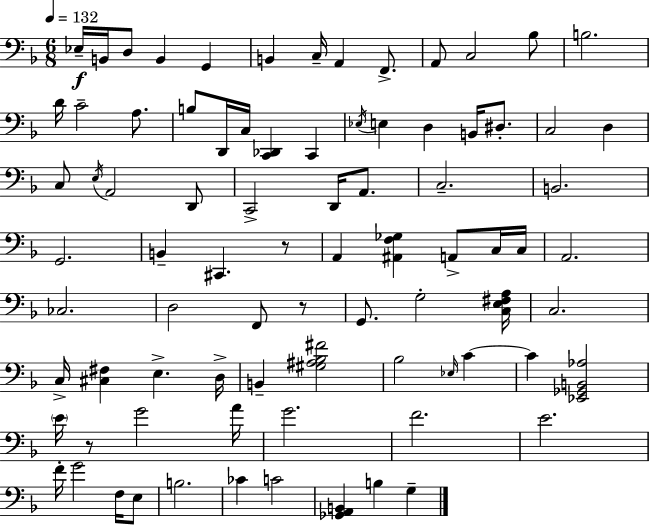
X:1
T:
M:6/8
L:1/8
Q:1/4=132
K:F clef=bass
!f!!tenuto!_E,/2 =B,,/2 D, =B,,2 G,,2 | =B,,2 !tenuto!C,/2 A,,2 !accent!F,,3/2 | A,, C,4 B, | =B,6 |
D/2 !tenuto!C4 A,3/2 | =B, D,,/2 C,/2 [C,,_D,,]2 C,,2 | {/_E,/2} =E,2 D,2 =B,,/2 .^D,3/2 | C,4 D,2 |
C, {/E,/2} A,,4 D,, | !accent!C,,4 D,,/2 A,,3/2 | !tenuto!C,6 | =B,,6 |
G,,6 | !tenuto!=B,,2 ^C,,3 z | A,,2 [^A,,F,_G,]2 !accent!=A,, C,/2 C,/2 | A,,6 |
_C,6 | D,4 F,, z | G,,3/2 .G,4 [C,E,^F,A,]/2 | C,6 |
!accent!C,/2 [^C,^F,]2 !accent!E,3 !accent!D,/2 | !tenuto!=B,,2 [^G,^A,_B,^F]4 | B,4 {_E,/2} C2- | C2 [_E,,_G,,=B,,_A,]4 |
E/2 z G4 A/2 | G6 | F6 | E6 |
.F/2 G4 F,/2 E, | =B,6 | _C2 =C4 | [_G,,A,,=B,,]2 =B,2 !tenuto!=G,2 |]